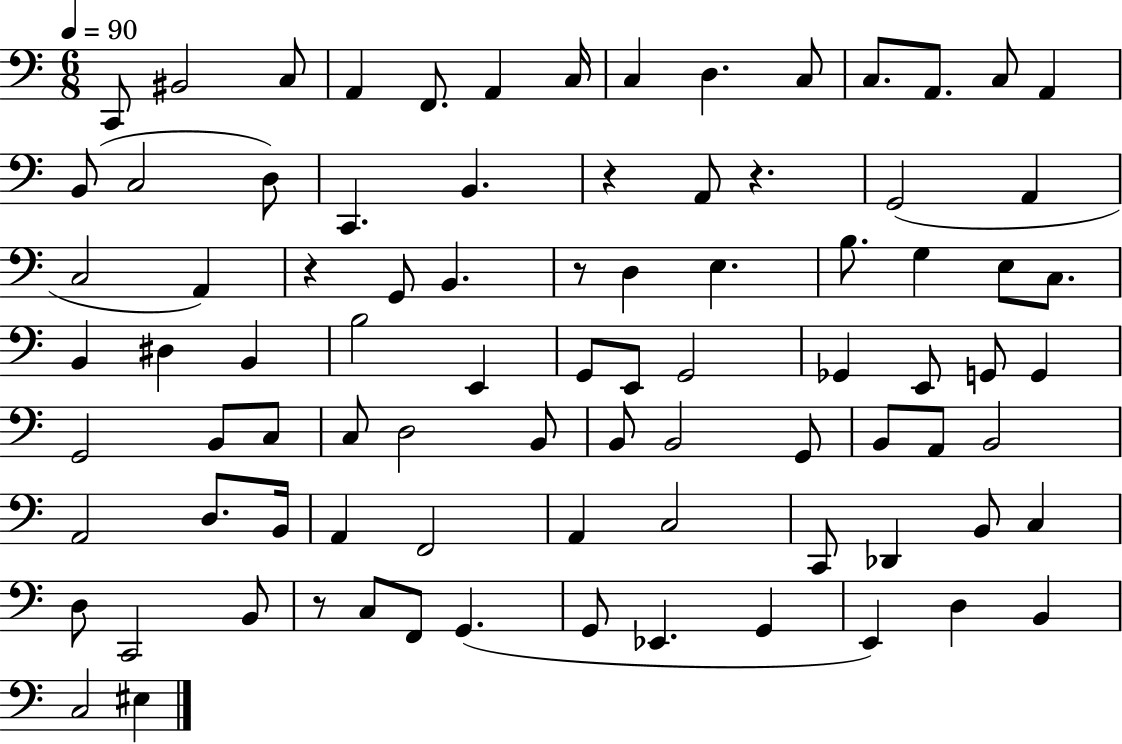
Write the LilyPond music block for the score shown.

{
  \clef bass
  \numericTimeSignature
  \time 6/8
  \key c \major
  \tempo 4 = 90
  c,8 bis,2 c8 | a,4 f,8. a,4 c16 | c4 d4. c8 | c8. a,8. c8 a,4 | \break b,8( c2 d8) | c,4. b,4. | r4 a,8 r4. | g,2( a,4 | \break c2 a,4) | r4 g,8 b,4. | r8 d4 e4. | b8. g4 e8 c8. | \break b,4 dis4 b,4 | b2 e,4 | g,8 e,8 g,2 | ges,4 e,8 g,8 g,4 | \break g,2 b,8 c8 | c8 d2 b,8 | b,8 b,2 g,8 | b,8 a,8 b,2 | \break a,2 d8. b,16 | a,4 f,2 | a,4 c2 | c,8 des,4 b,8 c4 | \break d8 c,2 b,8 | r8 c8 f,8 g,4.( | g,8 ees,4. g,4 | e,4) d4 b,4 | \break c2 eis4 | \bar "|."
}